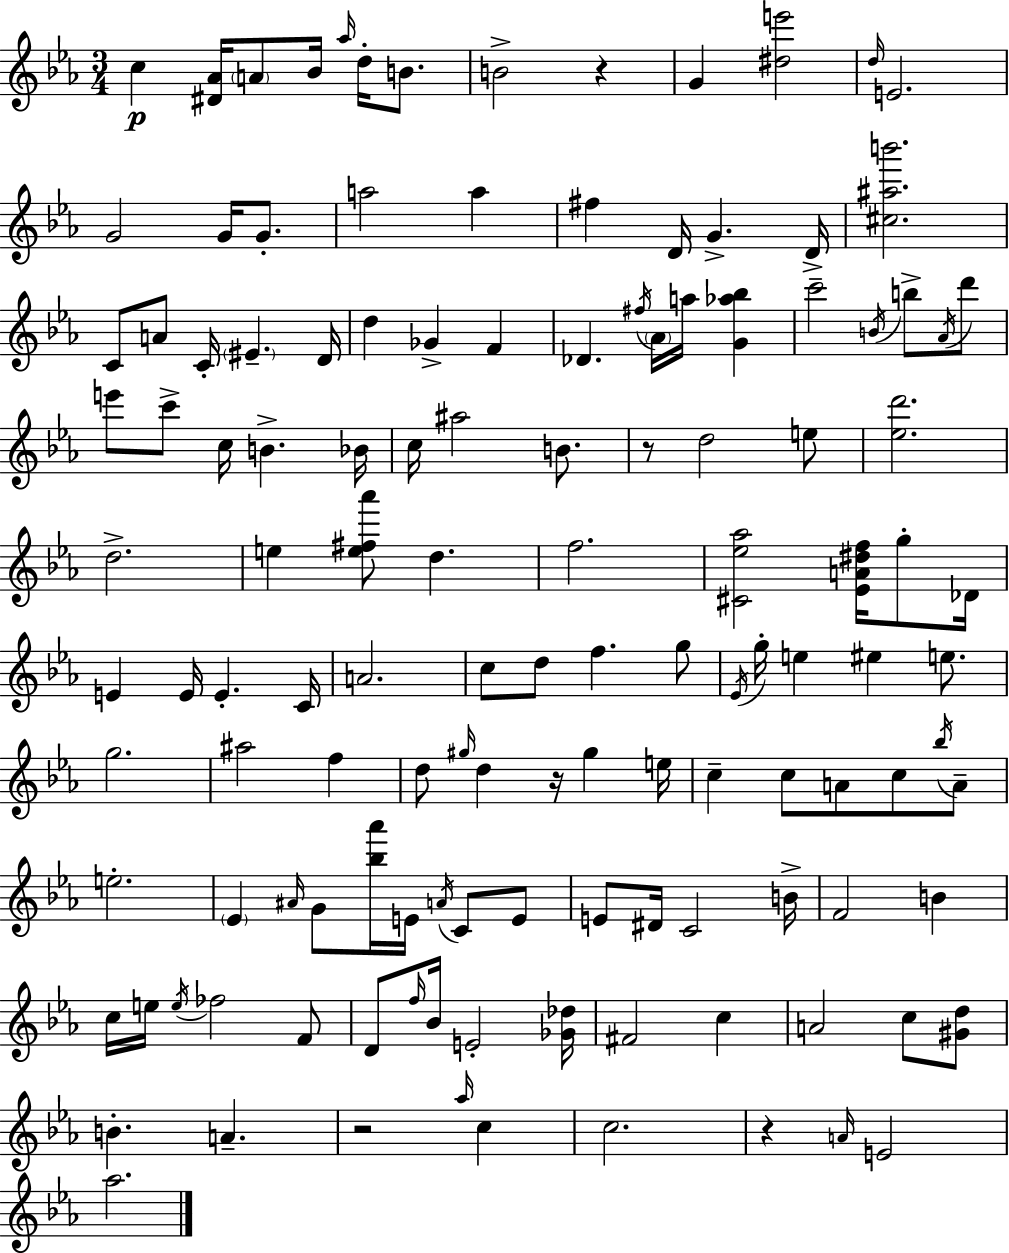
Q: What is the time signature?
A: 3/4